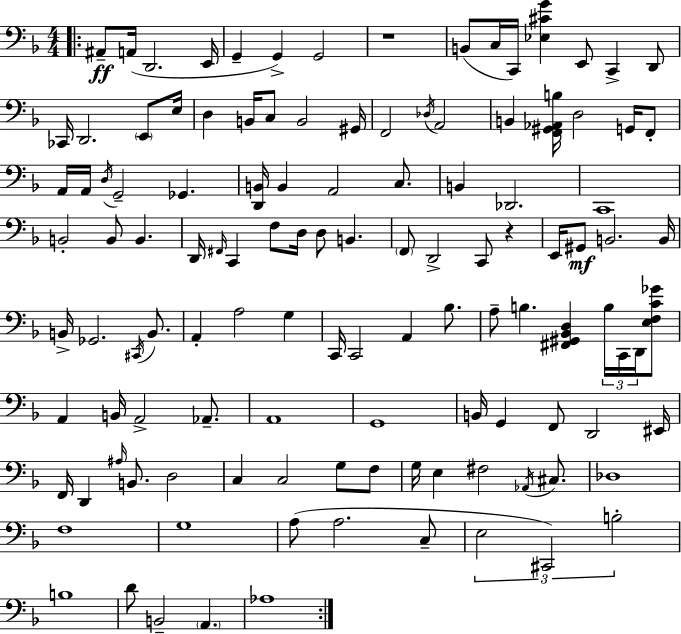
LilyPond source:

{
  \clef bass
  \numericTimeSignature
  \time 4/4
  \key d \minor
  \repeat volta 2 { \bar ".|:" ais,8--\ff a,16( d,2. e,16 | g,4-- g,4->) g,2 | r1 | b,8( c16 c,16) <ees cis' g'>4 e,8 c,4-> d,8 | \break ces,16 d,2. \parenthesize e,8 e16 | d4 b,16 c8 b,2 gis,16 | f,2 \acciaccatura { des16 } a,2 | b,4 <f, gis, aes, b>16 d2 g,16 f,8-. | \break a,16 a,16 \acciaccatura { d16 } g,2-- ges,4. | <d, b,>16 b,4 a,2 c8. | b,4 des,2. | c,1 | \break b,2-. b,8 b,4. | d,16 \grace { fis,16 } c,4 f8 d16 d8 b,4. | \parenthesize f,8 d,2-> c,8 r4 | e,16 gis,8\mf b,2. b,16 | \break b,16-> ges,2. \acciaccatura { cis,16 } b,8. | a,4-. a2 g4 | c,16 c,2 a,4 bes8. | a8-- b4. <fis, gis, bes, d>4 \tuplet 3/2 { b16 c,16 d,16 } <e f c' ges'>8 | \break a,4 b,16 a,2-> aes,8.-- | a,1 | g,1 | b,16 g,4 f,8 d,2 eis,16 | \break f,16 d,4 \grace { ais16 } b,8. d2 | c4 c2 g8 f8 | g16 e4 fis2 \acciaccatura { aes,16 } cis8. | des1 | \break f1 | g1 | a8( a2. c8-- | \tuplet 3/2 { e2 cis,2) b2-. } | \break b1 | d'8 b,2-- \parenthesize a,4. | aes1 | }
}